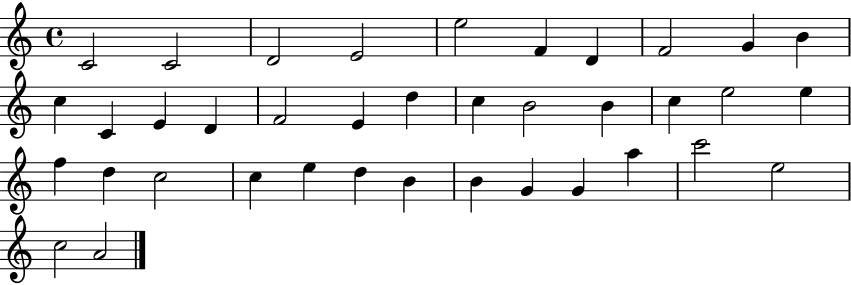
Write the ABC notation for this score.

X:1
T:
M:C
L:1/8
K:C
C4 C4 | D4 E4 | e4 F2 D2 | F4 G2 B2 |
c2 C2 E2 D2 | F4 E2 d2 | c2 B4 B2 | c2 e4 e2 |
f2 d2 c4 | c2 e2 d2 B2 | B2 G2 G2 a2 | c'4 e4 |
c4 A4 |]